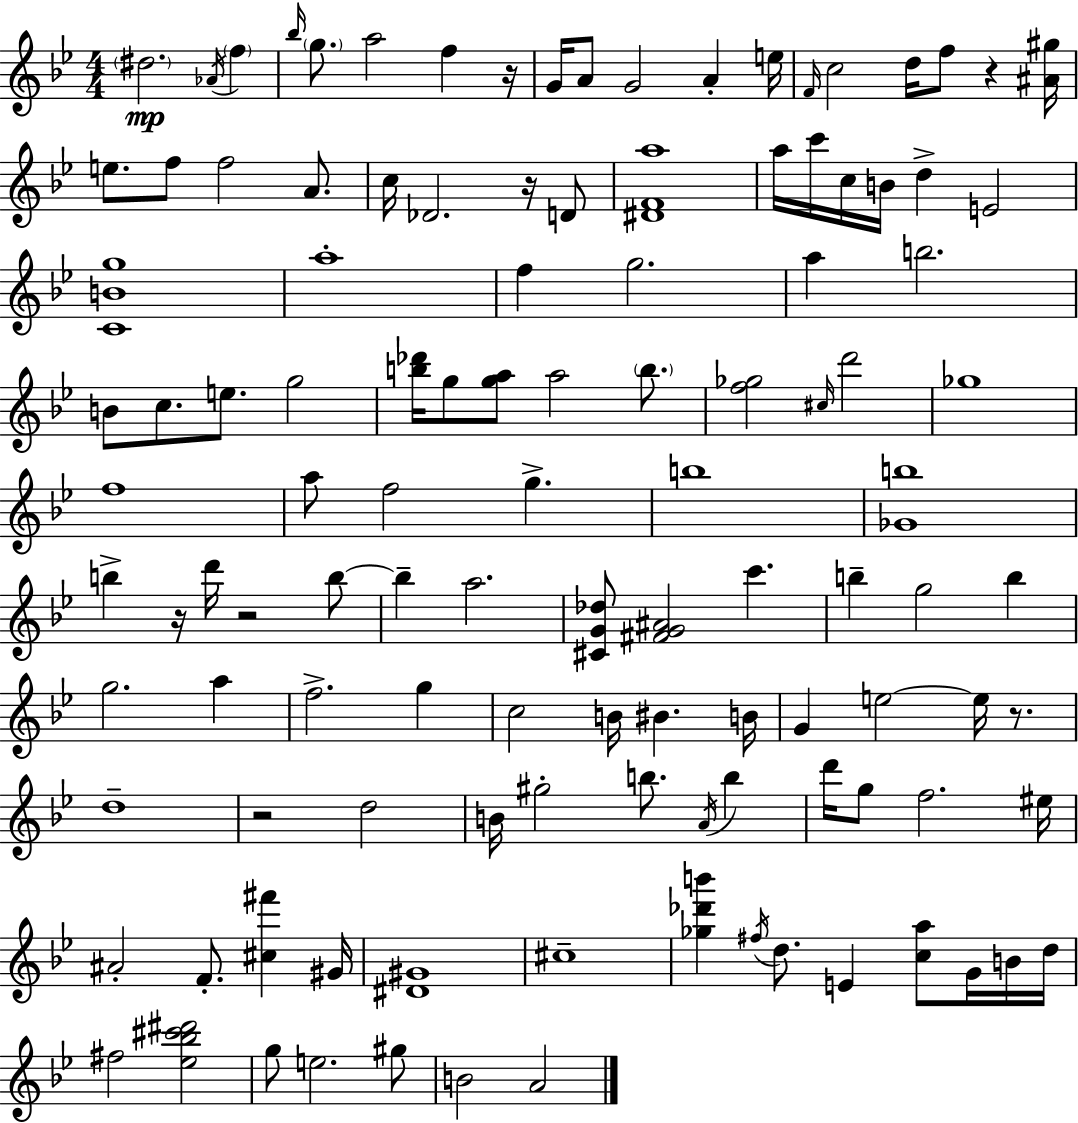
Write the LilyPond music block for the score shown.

{
  \clef treble
  \numericTimeSignature
  \time 4/4
  \key g \minor
  \parenthesize dis''2.\mp \acciaccatura { aes'16 } \parenthesize f''4 | \grace { bes''16 } \parenthesize g''8. a''2 f''4 r16 | g'16 a'8 g'2 a'4-. e''16 | \grace { f'16 } c''2 d''16 f''8 r4 <ais' gis''>16 | \break e''8. f''8 f''2 a'8. | c''16 des'2. r16 d'8 | <dis' f' a''>1 | a''16 c'''16 c''16 b'16 d''4-> e'2 | \break <c' b' g''>1 | a''1-. | f''4 g''2. | a''4 b''2. | \break b'8 c''8. e''8. g''2 | <b'' des'''>16 g''8 <g'' a''>8 a''2 \parenthesize b''8. | <f'' ges''>2 \grace { cis''16 } d'''2 | ges''1 | \break f''1 | a''8 f''2 g''4.-> | b''1 | <ges' b''>1 | \break b''4-> r16 d'''16 r2 b''8~ | b''4-- a''2. | <cis' g' des''>8 <fis' g' ais'>2 c'''4. | b''4-- g''2 b''4 | \break g''2. a''4 | f''2.-> g''4 | c''2 b'16 bis'4. b'16 | g'4 e''2~ e''16 r8. | \break d''1-- | r2 d''2 | b'16 gis''2-. b''8. \acciaccatura { a'16 } b''4 | d'''16 g''8 f''2. eis''16 | \break ais'2-. f'8.-. <cis'' fis'''>4 gis'16 | <dis' gis'>1 | cis''1-- | <ges'' des''' b'''>4 \acciaccatura { fis''16 } d''8. e'4 <c'' a''>8 g'16 b'16 d''16 | \break fis''2 <ees'' bes'' cis''' dis'''>2 | g''8 e''2. gis''8 | b'2 a'2 | \bar "|."
}